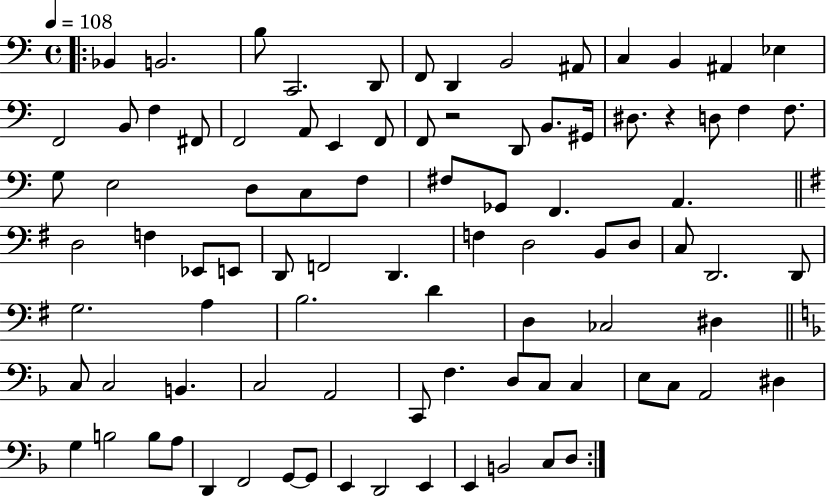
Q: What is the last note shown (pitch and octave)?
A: D3